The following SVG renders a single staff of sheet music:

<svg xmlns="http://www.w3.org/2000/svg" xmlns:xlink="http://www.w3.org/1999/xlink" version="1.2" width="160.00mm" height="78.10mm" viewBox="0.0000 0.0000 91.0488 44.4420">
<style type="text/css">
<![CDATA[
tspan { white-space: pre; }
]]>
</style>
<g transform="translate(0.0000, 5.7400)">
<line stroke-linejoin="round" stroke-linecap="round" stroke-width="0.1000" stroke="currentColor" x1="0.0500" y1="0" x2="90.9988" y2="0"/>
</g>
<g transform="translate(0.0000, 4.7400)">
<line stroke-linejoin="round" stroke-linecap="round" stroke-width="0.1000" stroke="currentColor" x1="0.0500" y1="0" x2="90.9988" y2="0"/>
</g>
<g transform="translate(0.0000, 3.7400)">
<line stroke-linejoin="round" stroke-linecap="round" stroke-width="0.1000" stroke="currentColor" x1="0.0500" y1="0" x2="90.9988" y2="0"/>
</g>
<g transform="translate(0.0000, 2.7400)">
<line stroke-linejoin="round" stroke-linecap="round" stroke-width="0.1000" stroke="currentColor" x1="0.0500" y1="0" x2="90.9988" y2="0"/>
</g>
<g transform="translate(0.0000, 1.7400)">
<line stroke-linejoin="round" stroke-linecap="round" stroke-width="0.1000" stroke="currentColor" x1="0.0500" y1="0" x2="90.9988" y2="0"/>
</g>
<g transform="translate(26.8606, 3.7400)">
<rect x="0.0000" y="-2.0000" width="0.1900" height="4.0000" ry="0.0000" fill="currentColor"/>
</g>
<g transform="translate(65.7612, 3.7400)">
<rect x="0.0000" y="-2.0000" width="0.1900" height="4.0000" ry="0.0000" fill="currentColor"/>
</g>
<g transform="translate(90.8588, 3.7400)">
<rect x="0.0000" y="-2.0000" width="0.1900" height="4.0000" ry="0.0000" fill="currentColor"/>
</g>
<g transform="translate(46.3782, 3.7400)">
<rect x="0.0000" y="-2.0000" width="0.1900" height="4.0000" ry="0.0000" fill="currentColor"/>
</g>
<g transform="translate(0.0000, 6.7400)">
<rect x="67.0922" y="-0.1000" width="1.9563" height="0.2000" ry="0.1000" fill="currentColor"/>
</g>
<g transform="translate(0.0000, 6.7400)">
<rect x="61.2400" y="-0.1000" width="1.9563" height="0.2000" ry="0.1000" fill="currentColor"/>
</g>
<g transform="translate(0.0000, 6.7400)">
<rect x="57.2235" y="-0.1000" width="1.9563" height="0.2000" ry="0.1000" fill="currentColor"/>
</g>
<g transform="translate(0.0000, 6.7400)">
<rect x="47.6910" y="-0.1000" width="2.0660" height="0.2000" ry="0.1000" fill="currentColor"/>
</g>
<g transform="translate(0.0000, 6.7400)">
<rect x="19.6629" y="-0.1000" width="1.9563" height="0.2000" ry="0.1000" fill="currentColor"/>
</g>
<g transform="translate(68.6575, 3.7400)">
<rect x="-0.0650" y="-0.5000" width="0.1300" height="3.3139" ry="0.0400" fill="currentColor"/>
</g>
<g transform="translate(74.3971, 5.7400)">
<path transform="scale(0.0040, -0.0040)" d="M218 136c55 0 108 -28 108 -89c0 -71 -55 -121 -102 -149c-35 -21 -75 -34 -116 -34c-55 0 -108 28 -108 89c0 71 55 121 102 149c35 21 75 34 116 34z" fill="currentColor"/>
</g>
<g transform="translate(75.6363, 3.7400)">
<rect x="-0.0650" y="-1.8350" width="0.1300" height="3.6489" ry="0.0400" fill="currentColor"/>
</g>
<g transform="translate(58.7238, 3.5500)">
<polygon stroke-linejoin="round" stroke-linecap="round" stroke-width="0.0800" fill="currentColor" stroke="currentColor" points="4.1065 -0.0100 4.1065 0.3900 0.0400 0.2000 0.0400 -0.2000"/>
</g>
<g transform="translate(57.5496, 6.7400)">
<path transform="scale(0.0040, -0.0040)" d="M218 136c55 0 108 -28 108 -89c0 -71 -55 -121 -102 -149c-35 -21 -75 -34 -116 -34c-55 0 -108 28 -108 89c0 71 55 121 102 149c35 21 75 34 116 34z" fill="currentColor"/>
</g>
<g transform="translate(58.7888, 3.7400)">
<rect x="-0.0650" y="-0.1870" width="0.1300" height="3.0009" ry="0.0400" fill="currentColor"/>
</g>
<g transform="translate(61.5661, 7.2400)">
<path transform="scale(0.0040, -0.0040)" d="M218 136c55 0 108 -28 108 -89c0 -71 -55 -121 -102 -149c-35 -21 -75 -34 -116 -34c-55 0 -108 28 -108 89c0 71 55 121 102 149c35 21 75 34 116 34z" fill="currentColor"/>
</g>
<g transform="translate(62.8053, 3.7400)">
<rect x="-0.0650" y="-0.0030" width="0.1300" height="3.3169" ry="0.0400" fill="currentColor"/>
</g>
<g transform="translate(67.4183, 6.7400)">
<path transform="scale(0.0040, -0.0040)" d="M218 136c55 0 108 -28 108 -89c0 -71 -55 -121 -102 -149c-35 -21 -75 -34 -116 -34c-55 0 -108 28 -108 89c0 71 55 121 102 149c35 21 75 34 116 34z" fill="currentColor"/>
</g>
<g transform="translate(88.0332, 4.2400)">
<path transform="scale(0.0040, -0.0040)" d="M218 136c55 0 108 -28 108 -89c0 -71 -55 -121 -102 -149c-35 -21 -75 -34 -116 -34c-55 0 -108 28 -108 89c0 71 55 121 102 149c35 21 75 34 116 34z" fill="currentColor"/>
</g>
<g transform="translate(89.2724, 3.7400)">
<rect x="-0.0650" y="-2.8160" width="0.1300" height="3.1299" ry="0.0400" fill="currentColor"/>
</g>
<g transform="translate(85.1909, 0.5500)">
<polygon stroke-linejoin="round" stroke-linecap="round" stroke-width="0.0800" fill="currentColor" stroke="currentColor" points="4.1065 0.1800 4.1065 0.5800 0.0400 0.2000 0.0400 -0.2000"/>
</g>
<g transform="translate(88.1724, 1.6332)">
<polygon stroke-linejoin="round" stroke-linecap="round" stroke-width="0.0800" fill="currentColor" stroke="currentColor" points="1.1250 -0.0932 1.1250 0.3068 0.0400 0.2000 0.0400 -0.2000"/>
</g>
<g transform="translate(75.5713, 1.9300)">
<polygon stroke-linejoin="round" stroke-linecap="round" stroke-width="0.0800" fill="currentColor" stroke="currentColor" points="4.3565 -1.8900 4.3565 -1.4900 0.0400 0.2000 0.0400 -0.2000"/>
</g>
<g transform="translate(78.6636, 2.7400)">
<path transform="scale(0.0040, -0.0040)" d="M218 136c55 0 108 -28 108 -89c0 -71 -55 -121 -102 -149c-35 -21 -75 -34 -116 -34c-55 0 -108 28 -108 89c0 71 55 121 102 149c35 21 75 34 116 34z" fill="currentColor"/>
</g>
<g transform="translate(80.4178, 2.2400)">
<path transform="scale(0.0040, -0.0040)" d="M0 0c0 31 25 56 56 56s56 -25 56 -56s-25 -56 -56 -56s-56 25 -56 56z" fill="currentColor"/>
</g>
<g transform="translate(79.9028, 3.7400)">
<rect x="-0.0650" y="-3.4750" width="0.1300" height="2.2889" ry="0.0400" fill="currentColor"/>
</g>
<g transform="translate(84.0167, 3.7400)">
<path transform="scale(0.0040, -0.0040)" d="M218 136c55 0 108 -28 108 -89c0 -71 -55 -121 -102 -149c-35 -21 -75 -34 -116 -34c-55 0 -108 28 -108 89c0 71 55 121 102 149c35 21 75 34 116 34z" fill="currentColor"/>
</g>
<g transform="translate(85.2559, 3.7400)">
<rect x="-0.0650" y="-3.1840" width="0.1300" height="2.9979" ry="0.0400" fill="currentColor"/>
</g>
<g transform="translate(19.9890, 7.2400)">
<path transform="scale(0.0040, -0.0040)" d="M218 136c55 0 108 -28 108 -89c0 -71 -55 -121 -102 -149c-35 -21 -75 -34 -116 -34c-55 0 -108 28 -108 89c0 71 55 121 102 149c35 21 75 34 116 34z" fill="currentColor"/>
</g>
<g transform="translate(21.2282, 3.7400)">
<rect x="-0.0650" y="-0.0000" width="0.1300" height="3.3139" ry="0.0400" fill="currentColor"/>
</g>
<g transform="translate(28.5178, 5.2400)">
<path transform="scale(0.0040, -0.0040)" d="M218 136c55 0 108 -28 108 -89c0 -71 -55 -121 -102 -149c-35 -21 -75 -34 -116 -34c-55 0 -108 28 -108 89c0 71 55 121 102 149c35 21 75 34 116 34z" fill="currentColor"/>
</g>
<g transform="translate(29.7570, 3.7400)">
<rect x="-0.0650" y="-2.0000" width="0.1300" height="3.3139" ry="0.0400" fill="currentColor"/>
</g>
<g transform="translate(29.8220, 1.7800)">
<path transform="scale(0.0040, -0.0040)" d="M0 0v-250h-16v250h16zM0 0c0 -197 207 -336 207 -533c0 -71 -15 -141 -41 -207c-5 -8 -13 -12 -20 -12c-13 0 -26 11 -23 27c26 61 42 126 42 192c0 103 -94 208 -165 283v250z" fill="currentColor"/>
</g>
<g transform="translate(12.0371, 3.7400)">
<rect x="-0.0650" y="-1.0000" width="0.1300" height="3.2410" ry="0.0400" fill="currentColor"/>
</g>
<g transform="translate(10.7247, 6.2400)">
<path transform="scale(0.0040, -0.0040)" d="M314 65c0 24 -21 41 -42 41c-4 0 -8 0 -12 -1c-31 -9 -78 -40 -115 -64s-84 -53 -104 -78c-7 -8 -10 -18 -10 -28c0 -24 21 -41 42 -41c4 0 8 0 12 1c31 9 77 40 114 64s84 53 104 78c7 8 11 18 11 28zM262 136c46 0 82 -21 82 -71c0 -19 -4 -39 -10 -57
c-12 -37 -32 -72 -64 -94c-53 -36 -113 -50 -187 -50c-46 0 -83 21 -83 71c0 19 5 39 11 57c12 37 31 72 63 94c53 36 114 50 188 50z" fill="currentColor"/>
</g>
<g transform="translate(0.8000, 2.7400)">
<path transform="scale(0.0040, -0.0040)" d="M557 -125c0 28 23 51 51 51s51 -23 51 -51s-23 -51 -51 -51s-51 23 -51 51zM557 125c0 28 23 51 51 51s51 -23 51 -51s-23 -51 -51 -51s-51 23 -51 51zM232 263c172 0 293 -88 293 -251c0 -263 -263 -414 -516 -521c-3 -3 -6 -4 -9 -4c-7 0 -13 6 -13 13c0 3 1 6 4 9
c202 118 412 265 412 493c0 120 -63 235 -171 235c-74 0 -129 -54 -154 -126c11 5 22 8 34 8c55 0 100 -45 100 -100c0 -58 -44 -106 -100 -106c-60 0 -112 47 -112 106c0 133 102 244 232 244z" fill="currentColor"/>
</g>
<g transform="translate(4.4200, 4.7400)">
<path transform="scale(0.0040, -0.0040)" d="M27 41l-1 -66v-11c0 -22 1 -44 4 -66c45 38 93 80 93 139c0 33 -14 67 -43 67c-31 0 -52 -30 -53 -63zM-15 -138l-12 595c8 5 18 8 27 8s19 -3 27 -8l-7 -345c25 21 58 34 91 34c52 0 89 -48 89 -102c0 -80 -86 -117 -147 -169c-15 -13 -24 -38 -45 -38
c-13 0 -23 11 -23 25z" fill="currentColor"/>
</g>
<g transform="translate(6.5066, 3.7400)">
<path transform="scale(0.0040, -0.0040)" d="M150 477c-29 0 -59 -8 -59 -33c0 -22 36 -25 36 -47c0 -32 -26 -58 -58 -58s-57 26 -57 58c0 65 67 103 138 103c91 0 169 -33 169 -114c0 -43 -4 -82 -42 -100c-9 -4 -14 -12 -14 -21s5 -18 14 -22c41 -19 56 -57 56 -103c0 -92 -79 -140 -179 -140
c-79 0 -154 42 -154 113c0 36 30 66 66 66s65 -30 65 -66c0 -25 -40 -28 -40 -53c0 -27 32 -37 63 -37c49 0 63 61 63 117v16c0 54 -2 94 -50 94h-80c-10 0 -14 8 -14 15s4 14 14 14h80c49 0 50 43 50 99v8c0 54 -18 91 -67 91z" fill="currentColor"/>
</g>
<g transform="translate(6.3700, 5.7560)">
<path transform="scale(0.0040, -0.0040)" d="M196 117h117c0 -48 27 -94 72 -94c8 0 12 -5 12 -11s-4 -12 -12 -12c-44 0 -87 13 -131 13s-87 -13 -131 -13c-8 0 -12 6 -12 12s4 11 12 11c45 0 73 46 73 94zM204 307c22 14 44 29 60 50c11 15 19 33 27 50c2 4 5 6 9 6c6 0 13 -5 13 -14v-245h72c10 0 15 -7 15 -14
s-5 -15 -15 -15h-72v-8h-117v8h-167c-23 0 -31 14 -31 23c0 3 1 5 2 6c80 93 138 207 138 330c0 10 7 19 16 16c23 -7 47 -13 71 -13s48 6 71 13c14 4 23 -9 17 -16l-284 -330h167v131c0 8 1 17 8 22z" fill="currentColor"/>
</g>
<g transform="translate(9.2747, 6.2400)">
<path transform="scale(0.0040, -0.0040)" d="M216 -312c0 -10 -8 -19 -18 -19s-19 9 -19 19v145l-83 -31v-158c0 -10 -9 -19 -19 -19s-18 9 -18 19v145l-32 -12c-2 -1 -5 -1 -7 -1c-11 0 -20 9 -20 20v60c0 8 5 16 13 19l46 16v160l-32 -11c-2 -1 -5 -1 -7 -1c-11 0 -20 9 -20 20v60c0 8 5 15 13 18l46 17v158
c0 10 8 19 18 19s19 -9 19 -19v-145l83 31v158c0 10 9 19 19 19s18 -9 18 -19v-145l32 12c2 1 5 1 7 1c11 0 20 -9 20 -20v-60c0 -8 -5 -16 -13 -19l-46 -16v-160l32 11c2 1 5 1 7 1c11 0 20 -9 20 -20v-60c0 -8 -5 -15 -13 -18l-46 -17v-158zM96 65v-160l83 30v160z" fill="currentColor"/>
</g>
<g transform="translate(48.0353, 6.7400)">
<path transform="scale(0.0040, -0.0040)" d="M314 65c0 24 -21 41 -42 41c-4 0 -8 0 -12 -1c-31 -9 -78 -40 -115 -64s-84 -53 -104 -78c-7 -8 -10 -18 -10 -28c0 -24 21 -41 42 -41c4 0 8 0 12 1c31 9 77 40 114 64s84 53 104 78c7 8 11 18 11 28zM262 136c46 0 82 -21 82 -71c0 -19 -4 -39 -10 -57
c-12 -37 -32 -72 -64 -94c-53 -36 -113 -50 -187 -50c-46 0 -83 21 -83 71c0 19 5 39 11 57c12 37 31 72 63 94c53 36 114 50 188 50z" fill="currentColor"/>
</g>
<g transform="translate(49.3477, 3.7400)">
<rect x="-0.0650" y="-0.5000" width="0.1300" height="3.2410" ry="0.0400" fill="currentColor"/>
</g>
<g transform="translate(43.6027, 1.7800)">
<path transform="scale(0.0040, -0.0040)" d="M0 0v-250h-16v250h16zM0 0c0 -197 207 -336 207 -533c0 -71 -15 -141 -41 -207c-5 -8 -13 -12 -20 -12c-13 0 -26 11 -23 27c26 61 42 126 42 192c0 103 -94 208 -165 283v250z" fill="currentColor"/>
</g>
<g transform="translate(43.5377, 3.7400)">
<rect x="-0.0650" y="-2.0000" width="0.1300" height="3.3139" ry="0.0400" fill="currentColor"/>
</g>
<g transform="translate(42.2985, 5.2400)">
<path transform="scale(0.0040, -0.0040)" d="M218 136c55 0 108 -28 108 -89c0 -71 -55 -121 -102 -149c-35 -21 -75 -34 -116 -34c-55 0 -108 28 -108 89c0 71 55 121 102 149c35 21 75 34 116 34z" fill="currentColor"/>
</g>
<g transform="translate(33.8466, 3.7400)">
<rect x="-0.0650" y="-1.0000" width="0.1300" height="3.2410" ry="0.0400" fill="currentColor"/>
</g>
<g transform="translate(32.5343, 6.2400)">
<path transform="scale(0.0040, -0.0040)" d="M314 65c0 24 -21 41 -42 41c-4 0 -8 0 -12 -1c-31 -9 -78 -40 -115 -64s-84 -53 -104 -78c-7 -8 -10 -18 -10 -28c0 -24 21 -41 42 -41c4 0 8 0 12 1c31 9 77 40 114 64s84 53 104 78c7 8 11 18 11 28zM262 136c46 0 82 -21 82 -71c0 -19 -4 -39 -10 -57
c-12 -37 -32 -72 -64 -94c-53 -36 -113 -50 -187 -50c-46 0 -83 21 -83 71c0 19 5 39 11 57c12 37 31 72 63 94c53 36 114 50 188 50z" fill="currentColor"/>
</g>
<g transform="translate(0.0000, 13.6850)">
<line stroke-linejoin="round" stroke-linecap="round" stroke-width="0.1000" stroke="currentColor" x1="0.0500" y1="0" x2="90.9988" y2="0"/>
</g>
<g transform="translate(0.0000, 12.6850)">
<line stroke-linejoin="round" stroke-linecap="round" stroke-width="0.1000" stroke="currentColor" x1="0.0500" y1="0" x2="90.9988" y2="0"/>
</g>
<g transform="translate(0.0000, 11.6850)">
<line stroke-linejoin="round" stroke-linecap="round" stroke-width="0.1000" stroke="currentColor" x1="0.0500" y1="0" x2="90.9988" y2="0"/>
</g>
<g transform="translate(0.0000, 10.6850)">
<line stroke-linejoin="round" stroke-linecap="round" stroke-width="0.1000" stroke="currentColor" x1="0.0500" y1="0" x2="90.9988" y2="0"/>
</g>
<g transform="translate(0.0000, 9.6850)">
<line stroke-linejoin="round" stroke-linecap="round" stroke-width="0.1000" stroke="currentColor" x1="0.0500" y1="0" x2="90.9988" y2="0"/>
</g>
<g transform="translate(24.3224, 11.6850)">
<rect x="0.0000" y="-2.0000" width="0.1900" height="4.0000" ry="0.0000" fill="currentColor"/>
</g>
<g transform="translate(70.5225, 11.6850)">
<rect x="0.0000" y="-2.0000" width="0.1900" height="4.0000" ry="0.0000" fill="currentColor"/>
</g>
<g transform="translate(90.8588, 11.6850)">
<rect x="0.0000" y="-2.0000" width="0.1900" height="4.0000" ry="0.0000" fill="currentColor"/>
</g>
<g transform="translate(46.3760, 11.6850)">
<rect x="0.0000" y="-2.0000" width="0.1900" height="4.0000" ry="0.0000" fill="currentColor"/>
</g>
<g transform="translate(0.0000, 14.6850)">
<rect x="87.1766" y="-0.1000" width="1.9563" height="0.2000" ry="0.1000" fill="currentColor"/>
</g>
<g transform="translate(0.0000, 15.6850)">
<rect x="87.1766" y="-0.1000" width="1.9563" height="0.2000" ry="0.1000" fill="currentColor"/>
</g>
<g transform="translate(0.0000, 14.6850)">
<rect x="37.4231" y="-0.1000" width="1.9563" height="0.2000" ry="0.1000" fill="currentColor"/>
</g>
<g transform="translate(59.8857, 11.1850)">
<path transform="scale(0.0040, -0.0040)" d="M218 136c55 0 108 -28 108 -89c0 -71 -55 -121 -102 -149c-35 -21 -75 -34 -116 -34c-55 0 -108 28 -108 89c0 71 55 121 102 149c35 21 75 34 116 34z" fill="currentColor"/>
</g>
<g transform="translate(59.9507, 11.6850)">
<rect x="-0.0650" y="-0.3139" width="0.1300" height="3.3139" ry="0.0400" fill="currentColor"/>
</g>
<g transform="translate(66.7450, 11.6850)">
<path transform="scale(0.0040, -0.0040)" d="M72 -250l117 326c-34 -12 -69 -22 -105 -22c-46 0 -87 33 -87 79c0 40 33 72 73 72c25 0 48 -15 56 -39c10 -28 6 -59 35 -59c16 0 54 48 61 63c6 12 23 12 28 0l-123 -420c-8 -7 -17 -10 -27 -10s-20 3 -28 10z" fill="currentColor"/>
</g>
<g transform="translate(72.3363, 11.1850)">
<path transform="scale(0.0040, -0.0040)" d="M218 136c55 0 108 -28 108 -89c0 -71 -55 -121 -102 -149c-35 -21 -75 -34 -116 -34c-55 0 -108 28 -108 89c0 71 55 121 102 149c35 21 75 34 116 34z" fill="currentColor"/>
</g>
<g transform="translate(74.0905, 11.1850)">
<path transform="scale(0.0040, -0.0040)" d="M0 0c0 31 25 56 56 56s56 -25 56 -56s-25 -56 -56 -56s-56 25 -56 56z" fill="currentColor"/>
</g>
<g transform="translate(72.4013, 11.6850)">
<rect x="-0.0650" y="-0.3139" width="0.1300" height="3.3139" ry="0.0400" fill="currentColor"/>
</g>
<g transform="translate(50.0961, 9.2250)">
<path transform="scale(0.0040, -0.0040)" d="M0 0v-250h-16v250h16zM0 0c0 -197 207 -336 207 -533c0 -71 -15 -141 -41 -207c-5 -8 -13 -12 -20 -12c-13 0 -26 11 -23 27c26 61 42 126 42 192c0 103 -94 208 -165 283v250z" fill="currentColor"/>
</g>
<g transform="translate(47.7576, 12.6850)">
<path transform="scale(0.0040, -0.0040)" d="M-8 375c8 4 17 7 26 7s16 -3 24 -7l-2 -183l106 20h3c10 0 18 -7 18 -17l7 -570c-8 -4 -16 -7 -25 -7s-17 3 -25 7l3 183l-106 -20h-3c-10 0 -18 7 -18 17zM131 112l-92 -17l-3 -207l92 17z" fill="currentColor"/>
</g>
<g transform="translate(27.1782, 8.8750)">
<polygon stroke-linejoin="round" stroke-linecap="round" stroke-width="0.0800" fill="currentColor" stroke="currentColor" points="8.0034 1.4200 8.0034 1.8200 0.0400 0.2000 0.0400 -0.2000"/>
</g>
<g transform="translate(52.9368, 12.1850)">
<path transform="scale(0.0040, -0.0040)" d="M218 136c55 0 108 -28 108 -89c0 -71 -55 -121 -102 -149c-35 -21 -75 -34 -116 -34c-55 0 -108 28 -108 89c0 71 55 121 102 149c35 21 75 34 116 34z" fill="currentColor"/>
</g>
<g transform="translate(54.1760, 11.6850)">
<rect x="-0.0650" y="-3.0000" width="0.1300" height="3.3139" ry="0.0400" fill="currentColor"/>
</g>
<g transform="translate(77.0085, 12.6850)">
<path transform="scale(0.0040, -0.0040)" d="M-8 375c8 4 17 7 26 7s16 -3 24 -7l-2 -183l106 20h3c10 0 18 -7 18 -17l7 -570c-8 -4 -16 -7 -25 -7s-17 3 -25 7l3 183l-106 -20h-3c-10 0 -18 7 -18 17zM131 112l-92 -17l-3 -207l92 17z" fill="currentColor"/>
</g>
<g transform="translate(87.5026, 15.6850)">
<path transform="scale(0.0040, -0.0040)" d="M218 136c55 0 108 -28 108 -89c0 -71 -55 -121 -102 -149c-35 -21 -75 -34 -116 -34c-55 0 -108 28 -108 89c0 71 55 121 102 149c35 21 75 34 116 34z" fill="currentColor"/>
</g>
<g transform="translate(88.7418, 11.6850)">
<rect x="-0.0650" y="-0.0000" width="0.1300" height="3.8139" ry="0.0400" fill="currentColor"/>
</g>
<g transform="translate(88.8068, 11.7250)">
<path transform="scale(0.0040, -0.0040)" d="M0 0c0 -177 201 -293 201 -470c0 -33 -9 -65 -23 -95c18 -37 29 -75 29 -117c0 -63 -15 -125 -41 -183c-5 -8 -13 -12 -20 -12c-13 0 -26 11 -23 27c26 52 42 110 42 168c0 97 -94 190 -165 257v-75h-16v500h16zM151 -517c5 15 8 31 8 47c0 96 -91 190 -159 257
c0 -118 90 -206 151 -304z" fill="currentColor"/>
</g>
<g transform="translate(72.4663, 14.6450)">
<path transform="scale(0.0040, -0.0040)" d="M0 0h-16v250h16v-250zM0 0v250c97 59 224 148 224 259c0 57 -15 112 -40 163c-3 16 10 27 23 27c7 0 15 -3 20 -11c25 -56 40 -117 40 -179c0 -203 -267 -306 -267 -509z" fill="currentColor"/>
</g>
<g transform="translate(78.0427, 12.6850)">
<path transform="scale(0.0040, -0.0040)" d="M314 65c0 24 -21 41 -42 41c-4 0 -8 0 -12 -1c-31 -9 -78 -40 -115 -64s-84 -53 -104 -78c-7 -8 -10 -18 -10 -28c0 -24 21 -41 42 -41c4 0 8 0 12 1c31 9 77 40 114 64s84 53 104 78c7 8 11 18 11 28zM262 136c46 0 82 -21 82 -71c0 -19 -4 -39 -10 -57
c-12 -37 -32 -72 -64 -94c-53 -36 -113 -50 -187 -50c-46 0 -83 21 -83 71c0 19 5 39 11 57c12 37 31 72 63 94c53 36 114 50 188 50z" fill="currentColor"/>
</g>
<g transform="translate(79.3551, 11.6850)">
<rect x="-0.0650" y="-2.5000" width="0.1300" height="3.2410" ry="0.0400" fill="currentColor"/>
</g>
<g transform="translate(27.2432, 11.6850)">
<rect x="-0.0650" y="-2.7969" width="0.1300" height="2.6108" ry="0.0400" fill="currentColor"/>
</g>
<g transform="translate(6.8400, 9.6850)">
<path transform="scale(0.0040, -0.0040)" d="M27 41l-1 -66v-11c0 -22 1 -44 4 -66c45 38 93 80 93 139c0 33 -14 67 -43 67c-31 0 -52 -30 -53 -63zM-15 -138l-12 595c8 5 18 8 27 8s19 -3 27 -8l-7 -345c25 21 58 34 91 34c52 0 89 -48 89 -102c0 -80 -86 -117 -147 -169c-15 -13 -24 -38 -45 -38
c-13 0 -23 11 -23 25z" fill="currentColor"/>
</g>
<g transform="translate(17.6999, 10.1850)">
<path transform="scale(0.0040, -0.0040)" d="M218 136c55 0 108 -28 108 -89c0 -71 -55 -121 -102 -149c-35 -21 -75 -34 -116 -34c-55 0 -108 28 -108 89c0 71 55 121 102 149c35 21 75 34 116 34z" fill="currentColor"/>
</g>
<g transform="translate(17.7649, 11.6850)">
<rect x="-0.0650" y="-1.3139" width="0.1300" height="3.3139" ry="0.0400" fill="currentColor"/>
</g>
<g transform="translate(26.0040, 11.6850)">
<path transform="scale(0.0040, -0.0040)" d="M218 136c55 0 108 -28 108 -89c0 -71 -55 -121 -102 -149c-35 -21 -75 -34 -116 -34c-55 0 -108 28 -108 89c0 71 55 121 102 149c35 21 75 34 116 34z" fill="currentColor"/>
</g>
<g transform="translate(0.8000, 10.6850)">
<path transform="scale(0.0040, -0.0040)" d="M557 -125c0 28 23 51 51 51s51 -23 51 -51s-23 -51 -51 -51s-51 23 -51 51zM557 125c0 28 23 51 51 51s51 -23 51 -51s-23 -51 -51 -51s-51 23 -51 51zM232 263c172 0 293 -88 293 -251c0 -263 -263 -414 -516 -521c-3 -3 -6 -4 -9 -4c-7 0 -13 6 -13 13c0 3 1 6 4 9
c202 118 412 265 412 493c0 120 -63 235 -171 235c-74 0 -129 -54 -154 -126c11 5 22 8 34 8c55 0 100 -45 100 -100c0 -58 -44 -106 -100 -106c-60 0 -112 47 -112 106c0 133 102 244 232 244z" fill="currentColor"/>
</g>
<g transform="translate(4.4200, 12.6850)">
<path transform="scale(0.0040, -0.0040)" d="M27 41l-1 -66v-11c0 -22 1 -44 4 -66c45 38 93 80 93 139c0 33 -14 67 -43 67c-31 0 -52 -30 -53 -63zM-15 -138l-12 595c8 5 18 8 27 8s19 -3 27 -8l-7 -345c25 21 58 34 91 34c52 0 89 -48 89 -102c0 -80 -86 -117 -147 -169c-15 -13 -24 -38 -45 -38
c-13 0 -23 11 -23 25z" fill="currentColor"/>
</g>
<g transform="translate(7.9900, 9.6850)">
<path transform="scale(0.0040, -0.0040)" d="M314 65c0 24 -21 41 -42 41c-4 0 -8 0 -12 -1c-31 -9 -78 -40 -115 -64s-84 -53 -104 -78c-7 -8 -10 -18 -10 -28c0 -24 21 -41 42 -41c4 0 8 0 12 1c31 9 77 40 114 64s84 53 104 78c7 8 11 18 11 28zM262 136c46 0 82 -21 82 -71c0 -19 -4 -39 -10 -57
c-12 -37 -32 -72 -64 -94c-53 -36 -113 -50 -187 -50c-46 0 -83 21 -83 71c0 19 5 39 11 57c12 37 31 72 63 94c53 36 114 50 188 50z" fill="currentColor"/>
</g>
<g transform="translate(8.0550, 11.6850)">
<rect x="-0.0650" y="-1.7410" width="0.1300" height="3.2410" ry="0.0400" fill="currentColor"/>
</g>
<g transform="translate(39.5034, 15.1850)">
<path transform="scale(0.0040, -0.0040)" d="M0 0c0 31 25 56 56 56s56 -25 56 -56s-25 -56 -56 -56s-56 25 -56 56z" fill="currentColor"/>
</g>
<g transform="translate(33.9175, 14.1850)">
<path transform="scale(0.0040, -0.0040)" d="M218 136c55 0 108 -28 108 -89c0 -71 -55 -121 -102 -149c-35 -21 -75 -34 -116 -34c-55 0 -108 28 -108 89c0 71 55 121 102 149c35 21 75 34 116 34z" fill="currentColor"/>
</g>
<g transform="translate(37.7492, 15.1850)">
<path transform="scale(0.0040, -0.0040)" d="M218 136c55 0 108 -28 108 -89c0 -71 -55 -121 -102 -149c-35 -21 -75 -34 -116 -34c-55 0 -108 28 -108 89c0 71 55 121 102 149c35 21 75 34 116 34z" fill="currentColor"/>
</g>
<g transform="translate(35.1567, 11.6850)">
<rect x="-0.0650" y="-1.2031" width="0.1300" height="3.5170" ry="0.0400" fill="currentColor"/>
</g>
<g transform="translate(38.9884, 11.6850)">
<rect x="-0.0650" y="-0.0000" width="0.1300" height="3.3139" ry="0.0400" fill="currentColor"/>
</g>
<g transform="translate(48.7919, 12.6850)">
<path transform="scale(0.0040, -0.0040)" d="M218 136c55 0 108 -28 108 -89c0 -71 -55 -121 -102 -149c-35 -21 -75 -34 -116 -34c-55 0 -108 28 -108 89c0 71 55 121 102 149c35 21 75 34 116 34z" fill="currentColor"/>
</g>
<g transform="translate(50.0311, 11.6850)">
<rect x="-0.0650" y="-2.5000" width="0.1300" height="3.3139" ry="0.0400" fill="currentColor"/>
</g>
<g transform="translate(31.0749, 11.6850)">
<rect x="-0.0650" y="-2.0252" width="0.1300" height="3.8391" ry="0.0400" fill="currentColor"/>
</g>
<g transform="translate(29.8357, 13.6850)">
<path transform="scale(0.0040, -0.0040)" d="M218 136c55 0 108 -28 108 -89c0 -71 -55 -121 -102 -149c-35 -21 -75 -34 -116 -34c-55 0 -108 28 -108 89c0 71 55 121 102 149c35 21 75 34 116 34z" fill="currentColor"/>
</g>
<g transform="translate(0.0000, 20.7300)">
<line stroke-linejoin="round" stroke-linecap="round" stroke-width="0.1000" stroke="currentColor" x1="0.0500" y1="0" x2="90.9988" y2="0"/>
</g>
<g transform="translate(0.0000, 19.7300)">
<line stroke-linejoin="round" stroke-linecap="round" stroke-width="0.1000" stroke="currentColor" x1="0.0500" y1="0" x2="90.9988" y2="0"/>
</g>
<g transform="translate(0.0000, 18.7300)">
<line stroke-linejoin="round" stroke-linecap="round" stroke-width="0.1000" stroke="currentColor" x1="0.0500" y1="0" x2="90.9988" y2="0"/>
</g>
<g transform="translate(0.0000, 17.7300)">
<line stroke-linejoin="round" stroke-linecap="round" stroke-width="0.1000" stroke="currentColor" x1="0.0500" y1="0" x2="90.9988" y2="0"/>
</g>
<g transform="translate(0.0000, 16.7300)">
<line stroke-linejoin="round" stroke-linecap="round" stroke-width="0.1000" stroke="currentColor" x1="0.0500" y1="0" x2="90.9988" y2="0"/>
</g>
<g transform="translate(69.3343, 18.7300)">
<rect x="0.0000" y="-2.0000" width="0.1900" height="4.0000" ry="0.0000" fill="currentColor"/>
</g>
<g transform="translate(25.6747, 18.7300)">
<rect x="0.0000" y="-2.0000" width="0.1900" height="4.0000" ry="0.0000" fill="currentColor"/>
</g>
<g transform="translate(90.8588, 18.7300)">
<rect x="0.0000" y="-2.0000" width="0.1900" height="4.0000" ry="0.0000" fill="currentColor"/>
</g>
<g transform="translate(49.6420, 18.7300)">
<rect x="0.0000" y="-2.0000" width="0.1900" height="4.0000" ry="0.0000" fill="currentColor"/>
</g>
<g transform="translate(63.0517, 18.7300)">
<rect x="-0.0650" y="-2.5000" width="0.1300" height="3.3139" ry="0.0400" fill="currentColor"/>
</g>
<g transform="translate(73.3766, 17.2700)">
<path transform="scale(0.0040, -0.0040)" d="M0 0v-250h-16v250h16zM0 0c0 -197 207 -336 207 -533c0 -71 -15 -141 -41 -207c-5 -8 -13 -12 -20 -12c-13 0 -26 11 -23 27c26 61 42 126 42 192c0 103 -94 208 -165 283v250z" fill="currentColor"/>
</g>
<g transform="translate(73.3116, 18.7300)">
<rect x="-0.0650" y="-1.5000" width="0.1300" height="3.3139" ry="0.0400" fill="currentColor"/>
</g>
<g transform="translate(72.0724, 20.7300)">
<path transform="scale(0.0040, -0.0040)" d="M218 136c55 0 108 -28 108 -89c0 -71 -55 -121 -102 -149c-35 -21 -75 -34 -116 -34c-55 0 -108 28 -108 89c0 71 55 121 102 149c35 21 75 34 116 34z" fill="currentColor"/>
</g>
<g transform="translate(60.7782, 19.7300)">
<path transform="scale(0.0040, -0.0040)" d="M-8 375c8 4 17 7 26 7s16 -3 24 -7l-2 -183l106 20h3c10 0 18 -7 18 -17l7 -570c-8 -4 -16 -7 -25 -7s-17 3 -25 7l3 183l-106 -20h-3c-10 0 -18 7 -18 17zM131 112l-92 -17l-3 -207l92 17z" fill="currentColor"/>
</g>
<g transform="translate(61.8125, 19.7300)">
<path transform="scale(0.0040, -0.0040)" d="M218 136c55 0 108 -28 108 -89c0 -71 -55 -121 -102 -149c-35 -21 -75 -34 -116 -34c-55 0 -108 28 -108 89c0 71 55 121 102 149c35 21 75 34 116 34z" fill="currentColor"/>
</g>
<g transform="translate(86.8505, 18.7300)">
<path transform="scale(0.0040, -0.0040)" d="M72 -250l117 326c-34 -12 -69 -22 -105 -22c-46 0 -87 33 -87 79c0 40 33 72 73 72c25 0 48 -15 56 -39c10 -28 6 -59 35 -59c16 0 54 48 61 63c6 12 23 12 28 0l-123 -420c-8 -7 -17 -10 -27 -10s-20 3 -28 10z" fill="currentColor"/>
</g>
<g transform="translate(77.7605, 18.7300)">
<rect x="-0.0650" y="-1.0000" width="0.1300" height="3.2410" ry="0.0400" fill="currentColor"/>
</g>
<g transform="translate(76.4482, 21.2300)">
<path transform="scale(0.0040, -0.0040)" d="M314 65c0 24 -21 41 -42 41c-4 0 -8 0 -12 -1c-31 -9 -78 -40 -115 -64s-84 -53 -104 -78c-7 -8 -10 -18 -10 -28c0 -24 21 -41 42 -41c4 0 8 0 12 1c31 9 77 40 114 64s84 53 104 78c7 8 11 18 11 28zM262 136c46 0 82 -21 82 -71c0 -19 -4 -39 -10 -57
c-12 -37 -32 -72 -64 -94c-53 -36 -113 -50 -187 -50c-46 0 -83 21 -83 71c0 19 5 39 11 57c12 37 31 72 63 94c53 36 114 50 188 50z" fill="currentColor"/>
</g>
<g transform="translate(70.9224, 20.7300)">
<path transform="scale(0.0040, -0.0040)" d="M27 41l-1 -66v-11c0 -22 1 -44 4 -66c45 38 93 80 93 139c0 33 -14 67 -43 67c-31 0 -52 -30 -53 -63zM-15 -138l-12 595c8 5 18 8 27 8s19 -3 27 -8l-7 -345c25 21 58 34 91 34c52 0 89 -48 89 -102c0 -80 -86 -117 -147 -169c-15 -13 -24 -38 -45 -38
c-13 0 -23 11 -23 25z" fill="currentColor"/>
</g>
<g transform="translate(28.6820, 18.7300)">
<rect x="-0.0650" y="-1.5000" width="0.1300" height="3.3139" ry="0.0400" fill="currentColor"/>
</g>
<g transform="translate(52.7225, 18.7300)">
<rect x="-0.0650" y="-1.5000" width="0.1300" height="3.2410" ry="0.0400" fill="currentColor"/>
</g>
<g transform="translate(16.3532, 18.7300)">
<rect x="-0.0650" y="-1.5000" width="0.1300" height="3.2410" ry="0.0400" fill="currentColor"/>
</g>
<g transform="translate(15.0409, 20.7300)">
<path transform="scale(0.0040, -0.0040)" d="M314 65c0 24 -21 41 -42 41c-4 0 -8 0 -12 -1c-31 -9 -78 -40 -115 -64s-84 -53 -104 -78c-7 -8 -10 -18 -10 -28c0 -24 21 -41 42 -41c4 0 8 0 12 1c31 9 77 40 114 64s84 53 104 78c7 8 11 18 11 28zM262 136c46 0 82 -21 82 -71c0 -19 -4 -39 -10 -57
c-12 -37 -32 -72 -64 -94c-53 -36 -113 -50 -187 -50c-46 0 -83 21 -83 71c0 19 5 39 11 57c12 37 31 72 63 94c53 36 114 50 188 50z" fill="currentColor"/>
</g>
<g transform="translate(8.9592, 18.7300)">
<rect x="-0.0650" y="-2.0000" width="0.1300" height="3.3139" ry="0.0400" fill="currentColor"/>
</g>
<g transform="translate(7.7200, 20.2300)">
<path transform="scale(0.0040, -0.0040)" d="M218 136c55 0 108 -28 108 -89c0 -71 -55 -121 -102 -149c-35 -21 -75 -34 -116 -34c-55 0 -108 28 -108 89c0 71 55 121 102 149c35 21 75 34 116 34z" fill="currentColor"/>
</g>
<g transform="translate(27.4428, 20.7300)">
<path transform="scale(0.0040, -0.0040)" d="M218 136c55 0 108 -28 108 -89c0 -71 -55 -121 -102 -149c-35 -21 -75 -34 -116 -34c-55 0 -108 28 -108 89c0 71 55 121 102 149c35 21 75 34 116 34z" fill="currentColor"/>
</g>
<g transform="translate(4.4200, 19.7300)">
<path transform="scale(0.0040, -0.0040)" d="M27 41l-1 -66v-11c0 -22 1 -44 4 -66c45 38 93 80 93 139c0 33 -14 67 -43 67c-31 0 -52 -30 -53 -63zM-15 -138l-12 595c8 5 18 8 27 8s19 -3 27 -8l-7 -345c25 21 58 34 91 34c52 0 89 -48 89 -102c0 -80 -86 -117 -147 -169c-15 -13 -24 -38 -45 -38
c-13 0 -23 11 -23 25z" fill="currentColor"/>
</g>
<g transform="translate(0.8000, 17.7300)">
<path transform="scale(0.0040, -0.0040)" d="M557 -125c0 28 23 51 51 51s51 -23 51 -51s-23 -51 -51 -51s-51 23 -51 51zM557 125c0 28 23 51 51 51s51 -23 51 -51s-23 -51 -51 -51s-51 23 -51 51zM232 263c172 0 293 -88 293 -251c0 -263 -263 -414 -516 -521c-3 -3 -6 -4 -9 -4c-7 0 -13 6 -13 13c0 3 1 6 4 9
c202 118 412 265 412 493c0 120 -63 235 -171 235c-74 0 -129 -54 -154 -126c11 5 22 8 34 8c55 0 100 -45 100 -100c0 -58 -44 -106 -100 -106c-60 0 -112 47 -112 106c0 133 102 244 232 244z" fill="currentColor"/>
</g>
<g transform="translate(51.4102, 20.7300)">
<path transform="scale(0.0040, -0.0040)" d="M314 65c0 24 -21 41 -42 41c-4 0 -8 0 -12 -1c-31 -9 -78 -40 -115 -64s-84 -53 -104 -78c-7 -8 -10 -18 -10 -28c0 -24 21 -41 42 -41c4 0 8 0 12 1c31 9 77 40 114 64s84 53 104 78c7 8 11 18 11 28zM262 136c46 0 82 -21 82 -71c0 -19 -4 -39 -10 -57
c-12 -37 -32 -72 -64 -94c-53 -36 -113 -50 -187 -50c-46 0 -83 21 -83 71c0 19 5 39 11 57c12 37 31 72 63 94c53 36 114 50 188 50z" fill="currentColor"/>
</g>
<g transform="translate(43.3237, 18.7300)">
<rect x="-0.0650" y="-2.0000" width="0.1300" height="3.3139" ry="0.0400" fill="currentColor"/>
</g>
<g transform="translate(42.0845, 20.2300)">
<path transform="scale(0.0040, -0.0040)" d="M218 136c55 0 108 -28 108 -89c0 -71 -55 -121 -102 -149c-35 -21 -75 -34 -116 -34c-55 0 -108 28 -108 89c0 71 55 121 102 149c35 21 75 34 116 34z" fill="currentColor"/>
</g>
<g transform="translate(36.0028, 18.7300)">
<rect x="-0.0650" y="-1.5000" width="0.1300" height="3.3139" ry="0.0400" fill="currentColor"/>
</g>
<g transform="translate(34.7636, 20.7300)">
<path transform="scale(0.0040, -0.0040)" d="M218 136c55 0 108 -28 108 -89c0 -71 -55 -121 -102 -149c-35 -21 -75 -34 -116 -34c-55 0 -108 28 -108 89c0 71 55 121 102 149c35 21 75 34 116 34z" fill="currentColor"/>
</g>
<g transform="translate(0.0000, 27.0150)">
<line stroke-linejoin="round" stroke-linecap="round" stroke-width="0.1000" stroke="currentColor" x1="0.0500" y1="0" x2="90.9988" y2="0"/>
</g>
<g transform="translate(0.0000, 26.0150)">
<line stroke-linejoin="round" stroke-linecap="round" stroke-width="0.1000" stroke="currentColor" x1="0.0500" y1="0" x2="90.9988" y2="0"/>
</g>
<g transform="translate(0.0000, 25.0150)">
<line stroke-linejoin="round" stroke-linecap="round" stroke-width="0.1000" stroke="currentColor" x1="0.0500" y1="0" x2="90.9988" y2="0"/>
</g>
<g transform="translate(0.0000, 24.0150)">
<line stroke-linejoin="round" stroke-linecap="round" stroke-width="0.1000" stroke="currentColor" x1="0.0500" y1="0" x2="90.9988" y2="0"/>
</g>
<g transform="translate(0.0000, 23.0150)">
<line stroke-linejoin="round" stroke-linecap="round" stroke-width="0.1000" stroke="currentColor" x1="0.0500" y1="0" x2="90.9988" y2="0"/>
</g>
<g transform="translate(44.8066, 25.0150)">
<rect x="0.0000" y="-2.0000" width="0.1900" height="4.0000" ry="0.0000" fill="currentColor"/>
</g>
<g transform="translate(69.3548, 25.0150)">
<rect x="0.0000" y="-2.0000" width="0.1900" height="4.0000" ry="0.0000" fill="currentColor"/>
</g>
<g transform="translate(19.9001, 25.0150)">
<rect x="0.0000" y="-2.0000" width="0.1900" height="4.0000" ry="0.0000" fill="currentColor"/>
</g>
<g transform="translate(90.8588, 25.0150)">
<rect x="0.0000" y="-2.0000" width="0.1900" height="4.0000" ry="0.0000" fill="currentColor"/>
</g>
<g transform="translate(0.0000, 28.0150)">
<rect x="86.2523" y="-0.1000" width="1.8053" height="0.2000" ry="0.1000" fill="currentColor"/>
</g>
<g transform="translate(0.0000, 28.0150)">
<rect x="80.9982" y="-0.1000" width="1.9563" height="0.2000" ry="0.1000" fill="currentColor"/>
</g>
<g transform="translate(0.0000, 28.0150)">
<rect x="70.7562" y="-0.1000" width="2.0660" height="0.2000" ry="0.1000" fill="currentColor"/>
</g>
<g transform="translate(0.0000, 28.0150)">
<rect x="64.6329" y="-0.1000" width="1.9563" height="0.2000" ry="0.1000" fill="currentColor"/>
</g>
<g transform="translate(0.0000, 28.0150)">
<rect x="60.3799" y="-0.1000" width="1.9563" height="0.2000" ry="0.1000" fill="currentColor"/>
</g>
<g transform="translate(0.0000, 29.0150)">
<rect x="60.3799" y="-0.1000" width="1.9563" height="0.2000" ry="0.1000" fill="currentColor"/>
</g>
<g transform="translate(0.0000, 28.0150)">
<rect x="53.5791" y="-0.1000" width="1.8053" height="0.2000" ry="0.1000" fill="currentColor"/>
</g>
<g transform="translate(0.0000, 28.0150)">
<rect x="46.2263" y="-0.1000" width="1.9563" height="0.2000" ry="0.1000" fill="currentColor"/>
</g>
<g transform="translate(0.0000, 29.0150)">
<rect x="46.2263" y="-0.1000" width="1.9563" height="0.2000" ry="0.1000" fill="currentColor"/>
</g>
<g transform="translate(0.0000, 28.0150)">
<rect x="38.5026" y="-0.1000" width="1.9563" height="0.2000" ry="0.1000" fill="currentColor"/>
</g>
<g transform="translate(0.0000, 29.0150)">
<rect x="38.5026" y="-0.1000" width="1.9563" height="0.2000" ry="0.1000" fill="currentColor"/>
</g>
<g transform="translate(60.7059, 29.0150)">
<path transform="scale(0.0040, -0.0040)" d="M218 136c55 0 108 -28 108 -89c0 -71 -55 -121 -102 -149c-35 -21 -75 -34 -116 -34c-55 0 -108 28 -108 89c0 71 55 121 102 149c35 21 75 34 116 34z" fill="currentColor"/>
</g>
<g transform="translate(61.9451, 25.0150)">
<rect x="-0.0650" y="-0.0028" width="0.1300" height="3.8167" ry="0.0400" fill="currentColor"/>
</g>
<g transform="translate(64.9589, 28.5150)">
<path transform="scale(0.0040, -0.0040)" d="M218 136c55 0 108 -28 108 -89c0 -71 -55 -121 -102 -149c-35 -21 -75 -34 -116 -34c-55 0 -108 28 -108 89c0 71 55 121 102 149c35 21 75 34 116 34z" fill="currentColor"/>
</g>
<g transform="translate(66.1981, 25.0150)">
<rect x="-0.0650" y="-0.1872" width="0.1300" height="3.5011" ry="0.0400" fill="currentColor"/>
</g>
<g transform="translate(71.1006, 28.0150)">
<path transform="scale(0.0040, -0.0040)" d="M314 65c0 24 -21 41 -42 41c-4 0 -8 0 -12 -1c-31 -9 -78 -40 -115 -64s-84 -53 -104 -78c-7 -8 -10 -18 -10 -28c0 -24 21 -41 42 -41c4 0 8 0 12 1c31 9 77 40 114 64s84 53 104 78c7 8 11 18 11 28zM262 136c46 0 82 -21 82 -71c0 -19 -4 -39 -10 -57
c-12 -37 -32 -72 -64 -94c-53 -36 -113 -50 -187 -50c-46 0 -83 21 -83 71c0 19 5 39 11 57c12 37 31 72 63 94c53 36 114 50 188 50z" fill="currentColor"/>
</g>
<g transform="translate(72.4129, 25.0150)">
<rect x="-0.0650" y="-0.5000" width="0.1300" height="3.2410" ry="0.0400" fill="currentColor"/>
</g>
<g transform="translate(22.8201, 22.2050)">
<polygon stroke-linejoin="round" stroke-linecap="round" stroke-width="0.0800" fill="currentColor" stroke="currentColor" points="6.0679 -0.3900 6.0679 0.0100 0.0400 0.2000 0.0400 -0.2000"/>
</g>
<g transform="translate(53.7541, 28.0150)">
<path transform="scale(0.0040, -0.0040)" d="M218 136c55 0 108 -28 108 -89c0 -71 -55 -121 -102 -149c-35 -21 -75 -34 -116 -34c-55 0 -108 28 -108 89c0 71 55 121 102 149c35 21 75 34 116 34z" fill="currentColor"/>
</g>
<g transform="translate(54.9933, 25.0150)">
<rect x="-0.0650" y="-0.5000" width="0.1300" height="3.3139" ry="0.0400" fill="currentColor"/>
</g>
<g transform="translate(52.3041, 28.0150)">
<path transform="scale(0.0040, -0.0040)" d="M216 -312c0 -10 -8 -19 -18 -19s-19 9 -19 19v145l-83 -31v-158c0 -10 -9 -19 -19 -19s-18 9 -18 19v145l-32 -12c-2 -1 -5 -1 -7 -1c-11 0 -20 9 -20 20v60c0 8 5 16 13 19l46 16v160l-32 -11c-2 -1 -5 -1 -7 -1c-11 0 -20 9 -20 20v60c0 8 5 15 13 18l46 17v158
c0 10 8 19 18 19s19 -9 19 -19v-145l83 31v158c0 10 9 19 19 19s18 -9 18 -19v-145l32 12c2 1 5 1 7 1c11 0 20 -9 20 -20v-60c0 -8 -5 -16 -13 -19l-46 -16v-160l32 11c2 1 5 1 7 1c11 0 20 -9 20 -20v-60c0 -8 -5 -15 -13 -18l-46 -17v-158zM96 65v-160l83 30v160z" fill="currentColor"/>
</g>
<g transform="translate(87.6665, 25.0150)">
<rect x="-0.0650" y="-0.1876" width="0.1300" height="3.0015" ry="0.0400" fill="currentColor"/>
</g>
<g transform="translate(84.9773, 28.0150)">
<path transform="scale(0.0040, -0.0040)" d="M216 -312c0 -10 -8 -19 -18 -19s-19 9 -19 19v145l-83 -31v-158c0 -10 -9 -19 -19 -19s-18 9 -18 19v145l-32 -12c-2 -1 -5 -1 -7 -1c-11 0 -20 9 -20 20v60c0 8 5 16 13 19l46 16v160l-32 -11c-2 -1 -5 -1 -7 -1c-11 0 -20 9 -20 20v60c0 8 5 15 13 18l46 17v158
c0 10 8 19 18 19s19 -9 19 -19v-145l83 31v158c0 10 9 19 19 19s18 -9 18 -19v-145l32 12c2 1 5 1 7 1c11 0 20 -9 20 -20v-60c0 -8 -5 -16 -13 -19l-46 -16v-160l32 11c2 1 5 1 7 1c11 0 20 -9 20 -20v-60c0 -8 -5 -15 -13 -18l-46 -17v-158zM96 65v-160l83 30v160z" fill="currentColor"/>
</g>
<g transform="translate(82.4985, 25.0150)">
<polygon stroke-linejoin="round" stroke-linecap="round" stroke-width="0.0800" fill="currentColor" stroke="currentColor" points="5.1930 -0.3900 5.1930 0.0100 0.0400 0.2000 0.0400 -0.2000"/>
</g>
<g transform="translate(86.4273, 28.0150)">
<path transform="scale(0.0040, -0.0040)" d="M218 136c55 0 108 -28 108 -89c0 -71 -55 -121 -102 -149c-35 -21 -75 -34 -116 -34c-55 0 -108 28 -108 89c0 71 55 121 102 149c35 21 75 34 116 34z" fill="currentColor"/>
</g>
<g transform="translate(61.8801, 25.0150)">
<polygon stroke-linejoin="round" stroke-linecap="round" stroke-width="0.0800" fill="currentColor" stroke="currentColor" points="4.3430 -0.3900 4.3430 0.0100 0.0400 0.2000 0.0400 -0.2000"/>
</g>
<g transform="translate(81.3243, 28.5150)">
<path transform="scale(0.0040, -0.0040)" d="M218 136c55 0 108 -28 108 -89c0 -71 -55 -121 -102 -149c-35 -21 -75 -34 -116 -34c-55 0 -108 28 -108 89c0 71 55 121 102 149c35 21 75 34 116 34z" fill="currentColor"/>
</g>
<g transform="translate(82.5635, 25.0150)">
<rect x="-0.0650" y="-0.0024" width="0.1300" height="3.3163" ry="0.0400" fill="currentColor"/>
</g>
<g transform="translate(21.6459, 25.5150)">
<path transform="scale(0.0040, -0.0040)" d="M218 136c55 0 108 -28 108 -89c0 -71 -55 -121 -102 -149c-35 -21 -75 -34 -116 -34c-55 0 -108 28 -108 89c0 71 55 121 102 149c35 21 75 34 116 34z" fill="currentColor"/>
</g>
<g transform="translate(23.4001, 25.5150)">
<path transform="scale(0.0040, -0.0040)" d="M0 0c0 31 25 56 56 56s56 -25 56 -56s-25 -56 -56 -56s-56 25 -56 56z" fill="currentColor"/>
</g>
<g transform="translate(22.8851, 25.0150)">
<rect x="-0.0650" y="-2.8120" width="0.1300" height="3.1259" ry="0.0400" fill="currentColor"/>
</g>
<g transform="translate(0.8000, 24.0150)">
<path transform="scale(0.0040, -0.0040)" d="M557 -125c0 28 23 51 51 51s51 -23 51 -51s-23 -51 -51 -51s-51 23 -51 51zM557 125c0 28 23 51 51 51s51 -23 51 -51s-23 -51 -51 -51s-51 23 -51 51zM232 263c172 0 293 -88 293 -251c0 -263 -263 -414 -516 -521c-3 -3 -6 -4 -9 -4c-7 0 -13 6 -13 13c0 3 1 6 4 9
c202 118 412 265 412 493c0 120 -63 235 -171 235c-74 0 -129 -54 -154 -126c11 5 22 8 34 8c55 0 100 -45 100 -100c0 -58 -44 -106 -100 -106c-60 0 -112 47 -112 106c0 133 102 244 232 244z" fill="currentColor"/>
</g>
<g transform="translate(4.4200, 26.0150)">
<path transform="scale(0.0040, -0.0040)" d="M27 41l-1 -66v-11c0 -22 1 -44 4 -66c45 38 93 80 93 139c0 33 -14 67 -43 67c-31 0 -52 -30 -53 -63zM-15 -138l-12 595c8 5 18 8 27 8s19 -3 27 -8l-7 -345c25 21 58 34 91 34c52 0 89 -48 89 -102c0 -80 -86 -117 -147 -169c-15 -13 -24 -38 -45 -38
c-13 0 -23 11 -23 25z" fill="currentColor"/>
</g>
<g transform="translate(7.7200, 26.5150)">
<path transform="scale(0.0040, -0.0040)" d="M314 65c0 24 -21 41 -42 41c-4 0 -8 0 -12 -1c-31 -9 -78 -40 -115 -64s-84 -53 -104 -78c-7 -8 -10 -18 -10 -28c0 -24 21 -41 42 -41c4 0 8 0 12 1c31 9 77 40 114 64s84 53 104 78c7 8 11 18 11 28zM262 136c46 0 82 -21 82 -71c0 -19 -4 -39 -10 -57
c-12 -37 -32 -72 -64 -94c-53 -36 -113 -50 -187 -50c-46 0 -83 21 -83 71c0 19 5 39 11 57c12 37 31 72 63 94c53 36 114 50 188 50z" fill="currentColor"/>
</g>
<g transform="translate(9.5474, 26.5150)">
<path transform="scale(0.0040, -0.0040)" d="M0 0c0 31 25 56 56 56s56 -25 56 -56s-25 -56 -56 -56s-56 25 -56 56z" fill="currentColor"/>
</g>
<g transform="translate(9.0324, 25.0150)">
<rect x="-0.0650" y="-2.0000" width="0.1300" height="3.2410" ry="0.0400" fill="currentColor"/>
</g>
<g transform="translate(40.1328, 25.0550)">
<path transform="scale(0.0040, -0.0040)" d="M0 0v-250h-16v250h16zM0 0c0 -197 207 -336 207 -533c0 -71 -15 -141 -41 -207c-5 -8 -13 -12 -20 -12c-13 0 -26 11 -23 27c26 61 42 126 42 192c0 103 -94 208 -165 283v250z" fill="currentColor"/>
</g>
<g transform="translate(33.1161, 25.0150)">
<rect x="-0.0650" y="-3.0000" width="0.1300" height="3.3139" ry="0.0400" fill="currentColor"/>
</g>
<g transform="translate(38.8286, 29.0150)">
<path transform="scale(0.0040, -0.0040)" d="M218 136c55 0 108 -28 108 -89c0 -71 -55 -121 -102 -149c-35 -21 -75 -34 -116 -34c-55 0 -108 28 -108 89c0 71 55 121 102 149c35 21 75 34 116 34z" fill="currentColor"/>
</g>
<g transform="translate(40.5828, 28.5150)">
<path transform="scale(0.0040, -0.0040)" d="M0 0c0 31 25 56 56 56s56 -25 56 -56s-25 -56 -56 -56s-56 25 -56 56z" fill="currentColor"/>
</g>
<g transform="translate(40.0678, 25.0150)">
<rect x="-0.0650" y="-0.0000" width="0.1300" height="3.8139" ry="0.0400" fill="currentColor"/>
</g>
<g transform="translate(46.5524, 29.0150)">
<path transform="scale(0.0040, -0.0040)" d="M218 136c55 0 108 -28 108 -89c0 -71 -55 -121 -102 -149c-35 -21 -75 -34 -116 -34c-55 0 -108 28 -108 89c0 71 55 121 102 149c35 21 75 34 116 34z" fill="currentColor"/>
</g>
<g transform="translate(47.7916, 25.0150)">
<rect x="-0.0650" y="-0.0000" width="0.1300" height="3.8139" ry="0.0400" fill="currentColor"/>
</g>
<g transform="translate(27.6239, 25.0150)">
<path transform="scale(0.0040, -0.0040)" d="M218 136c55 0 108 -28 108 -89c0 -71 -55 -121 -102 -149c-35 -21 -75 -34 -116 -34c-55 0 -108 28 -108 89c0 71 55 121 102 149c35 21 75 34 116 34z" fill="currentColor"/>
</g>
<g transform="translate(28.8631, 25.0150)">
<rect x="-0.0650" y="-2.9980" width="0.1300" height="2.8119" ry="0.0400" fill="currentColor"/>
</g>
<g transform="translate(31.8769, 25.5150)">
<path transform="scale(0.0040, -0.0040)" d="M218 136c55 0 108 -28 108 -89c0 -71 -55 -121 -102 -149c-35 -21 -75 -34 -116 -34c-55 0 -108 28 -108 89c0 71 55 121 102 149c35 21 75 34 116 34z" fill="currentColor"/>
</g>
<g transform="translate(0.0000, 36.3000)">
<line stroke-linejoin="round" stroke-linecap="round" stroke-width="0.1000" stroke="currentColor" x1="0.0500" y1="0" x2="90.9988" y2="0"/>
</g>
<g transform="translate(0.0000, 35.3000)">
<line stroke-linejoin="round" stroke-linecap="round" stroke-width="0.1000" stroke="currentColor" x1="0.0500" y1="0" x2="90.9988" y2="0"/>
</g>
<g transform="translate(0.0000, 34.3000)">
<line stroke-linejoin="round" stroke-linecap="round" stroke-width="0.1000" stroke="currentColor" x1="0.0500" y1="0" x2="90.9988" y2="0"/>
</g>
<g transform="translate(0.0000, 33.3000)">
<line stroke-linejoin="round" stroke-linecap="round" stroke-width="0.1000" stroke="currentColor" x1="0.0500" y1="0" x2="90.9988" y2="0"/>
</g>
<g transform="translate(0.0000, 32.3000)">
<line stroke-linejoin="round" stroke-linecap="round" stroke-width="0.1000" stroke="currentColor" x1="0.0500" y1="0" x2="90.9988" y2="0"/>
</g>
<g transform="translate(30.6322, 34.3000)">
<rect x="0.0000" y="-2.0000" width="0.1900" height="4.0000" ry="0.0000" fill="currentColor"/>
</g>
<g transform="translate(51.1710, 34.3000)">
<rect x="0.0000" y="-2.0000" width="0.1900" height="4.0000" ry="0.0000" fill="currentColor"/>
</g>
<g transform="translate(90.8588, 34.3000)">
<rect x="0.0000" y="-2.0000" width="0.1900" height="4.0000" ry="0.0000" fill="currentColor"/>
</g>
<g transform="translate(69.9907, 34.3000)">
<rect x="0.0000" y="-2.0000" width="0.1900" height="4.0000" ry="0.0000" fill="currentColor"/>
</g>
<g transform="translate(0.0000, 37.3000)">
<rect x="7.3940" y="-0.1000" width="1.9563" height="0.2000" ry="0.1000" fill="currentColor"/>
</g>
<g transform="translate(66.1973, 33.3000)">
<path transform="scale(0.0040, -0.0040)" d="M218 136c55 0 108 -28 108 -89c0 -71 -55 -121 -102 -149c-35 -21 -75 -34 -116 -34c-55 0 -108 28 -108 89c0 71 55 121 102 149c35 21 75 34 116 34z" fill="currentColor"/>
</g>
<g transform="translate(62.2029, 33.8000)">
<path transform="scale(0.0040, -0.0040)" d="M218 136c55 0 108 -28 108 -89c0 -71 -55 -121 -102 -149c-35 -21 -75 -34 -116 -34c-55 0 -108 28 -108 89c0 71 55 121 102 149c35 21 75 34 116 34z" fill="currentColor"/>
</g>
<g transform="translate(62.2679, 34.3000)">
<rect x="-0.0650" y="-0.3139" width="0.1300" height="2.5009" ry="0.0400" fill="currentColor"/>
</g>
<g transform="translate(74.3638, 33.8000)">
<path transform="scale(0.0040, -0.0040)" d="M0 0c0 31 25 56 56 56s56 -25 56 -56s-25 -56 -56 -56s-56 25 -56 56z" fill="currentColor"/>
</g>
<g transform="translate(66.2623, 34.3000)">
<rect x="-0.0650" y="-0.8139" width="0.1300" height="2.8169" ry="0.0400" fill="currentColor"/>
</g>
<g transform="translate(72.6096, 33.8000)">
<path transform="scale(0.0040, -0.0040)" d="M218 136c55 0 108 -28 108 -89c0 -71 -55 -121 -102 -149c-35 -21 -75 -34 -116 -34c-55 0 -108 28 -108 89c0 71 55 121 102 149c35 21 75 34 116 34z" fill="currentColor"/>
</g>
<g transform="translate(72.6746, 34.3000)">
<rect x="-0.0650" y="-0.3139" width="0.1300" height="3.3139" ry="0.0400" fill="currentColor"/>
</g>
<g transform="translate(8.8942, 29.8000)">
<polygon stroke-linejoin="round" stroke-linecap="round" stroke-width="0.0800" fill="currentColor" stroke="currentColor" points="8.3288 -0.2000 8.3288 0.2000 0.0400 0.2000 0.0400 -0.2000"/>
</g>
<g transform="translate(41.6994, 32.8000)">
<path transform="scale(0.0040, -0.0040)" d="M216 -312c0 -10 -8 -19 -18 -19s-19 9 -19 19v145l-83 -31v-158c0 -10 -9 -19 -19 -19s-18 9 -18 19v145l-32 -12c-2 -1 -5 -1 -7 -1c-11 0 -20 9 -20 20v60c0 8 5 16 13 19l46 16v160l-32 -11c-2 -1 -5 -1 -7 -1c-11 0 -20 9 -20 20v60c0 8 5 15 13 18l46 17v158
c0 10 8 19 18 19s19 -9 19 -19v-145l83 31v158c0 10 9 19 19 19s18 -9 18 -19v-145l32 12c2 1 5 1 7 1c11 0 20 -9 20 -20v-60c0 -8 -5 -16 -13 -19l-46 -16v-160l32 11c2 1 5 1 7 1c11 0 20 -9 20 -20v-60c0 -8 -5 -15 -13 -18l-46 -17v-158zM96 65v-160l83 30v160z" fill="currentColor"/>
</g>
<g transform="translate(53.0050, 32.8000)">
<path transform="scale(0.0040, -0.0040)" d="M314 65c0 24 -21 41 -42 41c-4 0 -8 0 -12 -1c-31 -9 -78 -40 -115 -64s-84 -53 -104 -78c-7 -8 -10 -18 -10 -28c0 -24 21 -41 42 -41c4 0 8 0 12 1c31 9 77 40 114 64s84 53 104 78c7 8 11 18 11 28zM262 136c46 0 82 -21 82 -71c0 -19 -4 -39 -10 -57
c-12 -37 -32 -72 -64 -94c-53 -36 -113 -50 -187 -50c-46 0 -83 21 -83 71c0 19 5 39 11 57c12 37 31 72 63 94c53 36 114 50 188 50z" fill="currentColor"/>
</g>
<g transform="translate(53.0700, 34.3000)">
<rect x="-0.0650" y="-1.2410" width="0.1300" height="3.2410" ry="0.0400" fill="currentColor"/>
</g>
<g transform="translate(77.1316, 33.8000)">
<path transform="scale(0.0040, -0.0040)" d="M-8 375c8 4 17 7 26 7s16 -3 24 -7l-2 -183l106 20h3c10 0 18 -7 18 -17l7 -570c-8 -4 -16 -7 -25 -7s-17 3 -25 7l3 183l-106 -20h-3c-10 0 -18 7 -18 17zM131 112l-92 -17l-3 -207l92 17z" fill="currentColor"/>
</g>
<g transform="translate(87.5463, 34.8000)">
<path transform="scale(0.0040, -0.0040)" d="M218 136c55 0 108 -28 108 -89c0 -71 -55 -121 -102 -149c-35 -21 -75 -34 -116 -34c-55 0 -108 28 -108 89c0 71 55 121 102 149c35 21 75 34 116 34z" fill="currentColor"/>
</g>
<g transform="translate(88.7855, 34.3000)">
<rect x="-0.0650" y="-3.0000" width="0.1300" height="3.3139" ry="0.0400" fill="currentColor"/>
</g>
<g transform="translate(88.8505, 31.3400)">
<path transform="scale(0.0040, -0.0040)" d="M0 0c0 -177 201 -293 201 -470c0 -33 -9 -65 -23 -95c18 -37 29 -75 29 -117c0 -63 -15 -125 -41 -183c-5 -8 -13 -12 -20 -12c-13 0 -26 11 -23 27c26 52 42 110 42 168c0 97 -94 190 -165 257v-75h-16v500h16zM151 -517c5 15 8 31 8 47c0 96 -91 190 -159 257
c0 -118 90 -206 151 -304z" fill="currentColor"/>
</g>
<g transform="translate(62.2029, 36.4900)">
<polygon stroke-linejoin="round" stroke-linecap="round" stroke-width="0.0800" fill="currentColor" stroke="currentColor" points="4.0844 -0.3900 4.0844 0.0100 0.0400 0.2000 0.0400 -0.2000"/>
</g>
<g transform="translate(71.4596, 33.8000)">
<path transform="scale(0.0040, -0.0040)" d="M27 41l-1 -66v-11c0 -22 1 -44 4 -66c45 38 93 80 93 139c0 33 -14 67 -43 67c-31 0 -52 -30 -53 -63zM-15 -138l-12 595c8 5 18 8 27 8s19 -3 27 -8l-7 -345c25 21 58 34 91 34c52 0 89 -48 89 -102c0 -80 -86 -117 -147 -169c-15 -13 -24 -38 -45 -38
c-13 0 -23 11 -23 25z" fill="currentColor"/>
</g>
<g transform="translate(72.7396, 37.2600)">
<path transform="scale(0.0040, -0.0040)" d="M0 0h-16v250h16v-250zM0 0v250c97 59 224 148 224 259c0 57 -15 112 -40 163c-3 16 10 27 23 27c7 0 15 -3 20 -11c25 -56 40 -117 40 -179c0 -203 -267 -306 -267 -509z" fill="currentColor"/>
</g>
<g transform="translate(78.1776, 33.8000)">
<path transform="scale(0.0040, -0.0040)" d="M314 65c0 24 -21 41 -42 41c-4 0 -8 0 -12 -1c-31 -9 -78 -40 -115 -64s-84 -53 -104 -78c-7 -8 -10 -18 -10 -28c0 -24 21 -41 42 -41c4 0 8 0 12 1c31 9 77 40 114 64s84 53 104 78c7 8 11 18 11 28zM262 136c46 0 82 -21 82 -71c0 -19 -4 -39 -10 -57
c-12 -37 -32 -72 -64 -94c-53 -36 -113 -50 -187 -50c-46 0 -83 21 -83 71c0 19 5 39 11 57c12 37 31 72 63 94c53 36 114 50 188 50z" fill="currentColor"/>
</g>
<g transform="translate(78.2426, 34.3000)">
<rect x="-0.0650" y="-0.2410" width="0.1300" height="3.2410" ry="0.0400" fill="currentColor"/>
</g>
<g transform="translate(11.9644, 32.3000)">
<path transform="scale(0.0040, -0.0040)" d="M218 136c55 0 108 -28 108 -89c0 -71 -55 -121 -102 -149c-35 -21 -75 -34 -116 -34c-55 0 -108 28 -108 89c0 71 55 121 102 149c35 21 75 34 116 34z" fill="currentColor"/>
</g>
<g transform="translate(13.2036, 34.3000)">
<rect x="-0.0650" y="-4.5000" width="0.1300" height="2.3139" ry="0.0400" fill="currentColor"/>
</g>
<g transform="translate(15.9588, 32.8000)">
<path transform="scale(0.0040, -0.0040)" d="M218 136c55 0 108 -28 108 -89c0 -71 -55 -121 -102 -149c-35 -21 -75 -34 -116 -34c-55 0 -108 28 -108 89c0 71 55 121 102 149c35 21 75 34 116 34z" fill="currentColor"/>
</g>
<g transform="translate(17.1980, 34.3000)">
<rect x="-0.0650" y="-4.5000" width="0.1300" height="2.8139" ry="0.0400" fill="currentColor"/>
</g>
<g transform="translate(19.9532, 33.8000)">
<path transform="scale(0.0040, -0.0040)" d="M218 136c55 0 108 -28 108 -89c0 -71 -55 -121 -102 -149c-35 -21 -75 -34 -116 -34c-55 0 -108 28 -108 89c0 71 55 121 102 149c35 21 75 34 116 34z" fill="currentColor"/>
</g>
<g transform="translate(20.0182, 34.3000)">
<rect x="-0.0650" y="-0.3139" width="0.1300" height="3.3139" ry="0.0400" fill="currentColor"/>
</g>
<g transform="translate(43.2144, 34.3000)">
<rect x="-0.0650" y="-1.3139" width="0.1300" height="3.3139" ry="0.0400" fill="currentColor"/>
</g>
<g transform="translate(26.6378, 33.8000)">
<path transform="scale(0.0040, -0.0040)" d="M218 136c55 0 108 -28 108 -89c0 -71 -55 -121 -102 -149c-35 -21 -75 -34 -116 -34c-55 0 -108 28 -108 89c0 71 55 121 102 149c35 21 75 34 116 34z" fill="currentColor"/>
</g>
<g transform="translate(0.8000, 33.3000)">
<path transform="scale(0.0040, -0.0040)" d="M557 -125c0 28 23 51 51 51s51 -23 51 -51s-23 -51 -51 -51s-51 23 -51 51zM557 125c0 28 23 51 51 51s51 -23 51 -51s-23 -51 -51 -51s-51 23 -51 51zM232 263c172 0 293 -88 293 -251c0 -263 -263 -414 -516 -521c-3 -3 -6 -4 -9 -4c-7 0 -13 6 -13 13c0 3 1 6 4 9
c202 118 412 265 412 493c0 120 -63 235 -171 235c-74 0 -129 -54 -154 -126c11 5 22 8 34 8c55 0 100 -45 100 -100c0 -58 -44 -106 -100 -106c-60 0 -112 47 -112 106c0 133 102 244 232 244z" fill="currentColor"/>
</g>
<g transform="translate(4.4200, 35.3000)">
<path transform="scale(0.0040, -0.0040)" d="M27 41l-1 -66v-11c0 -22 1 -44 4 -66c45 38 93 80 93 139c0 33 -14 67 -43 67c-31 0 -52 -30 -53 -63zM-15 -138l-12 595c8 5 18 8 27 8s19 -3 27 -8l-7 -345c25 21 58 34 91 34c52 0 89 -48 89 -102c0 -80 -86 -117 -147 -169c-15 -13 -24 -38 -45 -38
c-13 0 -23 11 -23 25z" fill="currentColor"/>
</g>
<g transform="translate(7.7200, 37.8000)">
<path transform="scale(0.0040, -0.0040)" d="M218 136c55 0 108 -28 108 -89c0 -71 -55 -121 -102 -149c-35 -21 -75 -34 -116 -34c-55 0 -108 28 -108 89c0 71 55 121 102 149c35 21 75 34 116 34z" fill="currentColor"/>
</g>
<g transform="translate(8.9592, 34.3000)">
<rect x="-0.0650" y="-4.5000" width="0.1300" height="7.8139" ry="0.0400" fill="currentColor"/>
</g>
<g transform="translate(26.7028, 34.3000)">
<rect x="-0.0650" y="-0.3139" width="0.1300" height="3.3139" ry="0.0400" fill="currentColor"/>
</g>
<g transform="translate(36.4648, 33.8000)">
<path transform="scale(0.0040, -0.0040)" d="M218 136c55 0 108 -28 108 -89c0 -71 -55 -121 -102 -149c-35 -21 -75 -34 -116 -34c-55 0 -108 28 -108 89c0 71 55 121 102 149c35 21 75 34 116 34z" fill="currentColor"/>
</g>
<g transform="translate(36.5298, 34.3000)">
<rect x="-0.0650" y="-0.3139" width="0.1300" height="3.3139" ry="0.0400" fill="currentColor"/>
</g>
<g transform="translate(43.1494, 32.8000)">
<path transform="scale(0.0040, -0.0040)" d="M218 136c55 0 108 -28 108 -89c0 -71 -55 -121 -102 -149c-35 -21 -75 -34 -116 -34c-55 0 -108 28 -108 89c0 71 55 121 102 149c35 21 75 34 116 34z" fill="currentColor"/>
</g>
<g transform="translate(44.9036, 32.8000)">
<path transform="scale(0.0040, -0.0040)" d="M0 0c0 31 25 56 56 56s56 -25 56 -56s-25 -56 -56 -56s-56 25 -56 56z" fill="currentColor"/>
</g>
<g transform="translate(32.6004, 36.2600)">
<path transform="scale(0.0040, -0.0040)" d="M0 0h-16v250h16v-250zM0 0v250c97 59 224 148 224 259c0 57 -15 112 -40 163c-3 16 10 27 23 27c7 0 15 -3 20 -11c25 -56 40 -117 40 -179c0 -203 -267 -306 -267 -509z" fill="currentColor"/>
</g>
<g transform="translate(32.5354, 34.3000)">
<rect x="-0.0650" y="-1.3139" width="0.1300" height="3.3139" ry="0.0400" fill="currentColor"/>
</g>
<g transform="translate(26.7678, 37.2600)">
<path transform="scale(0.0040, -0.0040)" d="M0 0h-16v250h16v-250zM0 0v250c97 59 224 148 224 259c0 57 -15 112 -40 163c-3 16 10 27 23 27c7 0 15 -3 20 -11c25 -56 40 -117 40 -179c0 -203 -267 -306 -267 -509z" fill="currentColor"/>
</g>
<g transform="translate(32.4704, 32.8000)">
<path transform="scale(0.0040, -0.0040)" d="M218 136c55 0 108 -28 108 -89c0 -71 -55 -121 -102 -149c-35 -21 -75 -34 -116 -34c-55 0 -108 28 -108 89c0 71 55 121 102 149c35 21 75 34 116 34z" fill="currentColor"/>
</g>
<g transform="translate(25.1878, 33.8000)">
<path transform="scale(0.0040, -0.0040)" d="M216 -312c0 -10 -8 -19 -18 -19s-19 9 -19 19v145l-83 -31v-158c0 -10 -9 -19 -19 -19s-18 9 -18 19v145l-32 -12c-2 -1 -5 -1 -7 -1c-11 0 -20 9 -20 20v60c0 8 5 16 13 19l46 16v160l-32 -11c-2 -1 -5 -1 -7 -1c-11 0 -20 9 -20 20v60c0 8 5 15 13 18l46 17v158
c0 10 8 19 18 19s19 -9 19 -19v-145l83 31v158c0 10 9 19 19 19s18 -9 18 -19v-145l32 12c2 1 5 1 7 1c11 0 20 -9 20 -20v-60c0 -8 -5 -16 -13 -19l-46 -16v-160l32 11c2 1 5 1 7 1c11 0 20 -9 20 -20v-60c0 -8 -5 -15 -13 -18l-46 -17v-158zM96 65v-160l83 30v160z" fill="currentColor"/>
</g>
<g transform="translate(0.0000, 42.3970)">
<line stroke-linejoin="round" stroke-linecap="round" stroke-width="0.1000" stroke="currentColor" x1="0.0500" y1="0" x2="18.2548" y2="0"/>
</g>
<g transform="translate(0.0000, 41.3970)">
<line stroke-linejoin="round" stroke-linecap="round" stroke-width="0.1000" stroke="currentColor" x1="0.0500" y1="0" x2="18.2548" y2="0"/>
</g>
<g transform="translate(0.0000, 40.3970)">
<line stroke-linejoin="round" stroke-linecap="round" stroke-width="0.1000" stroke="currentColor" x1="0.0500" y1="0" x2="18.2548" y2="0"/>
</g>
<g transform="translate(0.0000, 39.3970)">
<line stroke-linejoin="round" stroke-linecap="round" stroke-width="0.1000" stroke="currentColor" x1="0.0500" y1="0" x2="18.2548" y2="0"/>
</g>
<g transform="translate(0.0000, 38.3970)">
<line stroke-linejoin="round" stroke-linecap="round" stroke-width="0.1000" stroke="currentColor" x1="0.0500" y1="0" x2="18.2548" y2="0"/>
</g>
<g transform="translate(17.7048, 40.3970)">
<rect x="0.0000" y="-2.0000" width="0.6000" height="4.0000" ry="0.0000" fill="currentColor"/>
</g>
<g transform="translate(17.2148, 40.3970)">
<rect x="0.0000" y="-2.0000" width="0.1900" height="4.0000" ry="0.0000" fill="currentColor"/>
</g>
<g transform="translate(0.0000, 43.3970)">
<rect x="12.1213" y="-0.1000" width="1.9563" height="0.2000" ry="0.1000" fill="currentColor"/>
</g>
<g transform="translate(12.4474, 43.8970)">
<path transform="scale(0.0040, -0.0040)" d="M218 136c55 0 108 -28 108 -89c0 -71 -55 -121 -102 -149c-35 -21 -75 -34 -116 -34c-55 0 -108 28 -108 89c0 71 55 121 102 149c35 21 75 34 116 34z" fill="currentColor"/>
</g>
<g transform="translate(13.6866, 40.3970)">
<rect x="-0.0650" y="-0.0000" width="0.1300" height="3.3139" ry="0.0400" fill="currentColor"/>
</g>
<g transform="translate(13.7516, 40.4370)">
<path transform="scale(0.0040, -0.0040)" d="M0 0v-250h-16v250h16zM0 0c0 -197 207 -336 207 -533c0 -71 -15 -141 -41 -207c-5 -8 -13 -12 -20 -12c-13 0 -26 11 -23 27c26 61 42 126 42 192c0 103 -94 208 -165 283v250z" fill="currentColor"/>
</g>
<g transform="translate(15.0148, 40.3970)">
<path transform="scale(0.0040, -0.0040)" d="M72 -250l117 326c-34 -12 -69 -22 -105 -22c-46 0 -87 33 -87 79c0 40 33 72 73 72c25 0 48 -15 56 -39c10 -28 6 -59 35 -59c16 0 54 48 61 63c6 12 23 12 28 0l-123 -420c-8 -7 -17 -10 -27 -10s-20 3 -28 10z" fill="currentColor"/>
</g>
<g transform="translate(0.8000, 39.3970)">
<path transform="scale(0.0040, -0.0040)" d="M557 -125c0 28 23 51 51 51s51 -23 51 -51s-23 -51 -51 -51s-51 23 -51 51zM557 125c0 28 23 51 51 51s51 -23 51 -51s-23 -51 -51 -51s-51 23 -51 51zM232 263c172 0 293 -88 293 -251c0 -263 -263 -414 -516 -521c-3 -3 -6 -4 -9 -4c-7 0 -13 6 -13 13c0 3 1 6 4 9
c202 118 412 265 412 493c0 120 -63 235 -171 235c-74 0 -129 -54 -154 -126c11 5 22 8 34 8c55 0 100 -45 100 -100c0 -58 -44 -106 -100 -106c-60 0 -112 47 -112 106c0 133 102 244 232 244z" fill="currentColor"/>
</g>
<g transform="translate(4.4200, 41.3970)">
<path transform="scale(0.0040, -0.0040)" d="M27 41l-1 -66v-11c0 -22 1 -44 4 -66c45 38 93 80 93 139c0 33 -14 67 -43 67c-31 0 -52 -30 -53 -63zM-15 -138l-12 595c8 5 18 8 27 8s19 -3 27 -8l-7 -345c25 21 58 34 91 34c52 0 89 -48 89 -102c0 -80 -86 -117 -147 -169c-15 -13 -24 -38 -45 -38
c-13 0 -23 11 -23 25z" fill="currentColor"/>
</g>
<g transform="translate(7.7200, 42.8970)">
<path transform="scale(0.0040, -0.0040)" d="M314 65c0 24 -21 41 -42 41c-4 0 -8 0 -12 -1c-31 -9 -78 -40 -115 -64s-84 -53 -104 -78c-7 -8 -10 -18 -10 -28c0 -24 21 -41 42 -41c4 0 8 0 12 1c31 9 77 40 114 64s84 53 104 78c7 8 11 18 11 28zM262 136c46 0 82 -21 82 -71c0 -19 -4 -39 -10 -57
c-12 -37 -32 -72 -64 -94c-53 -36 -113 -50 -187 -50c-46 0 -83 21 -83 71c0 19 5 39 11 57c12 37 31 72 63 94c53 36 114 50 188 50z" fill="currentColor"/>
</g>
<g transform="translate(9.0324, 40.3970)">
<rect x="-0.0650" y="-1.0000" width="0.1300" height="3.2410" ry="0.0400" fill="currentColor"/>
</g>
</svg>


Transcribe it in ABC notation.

X:1
T:
M:3/4
L:1/8
K:F clef=bass
^F,,4 D,,2 | A,, F,,4 A,, | E,,4 E,, D,, | E,,2 G,, F,3/2 D, C,/2 |
_A,4 G,2 | D, G,, F,, D,,3 | =B,, C,2 E,2 z | E,3/2 =B,,4 C,,/2 |
A,,2 G,,4 | G,,2 G,,2 A,,2 | G,,4 =B,,2 | _G,, F,,4 z |
A,,6 | C,3/2 D, C,2 C,,3/2 | C,,2 ^E,,2 C,, D,, | E,,4 D,, ^E,, |
D,, A, G, E,2 ^E, | G, E,2 ^G,3 | G,4 E, F, | _E,3/2 =E,4 C,/2 |
F,,4 D,, z |]